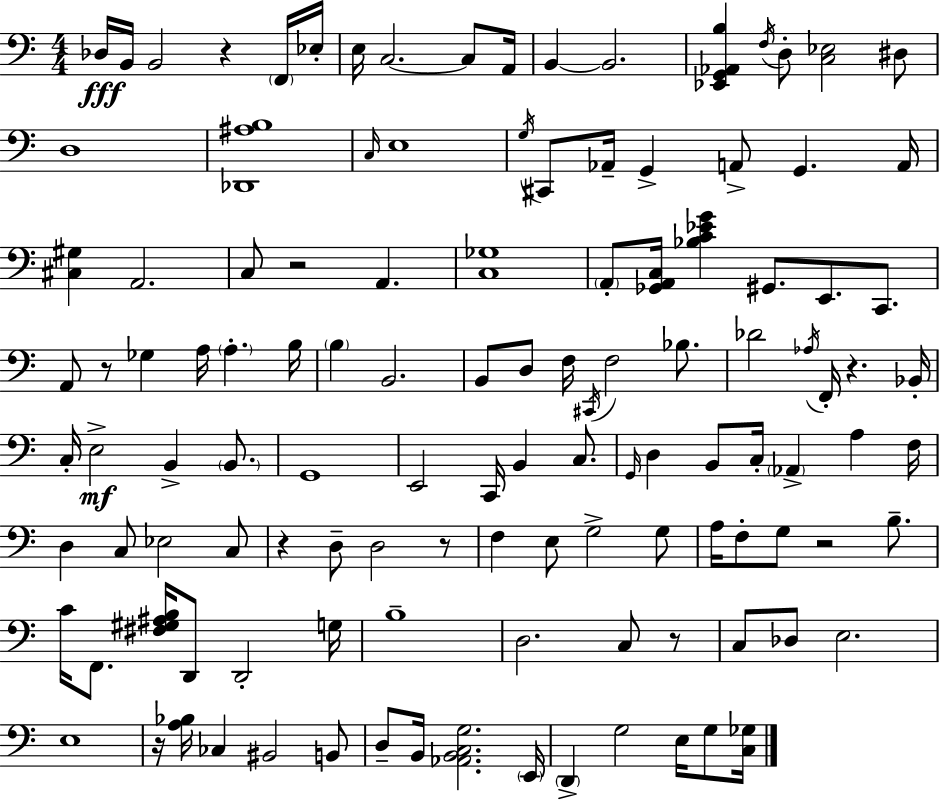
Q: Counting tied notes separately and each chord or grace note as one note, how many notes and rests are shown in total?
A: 120